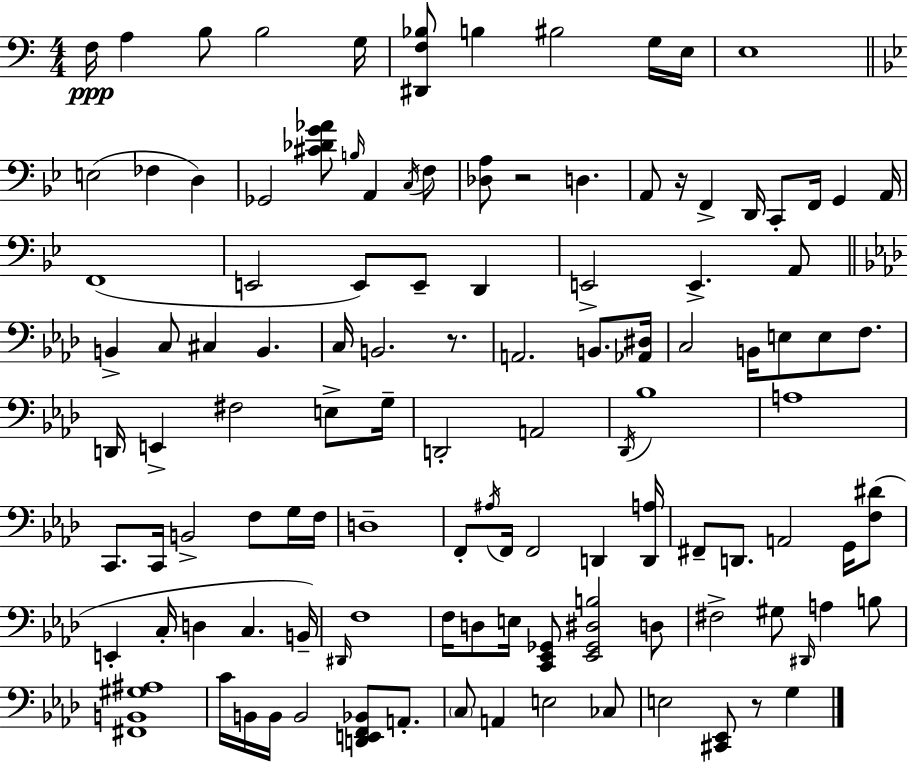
F3/s A3/q B3/e B3/h G3/s [D#2,F3,Bb3]/e B3/q B#3/h G3/s E3/s E3/w E3/h Fb3/q D3/q Gb2/h [C#4,Db4,G4,Ab4]/e {B3/s} A2/q {C3/s} F3/e [Db3,A3]/e R/h D3/q. A2/e R/s F2/q D2/s C2/e F2/s G2/q A2/s F2/w E2/h E2/e E2/e D2/q E2/h E2/q. A2/e B2/q C3/e C#3/q B2/q. C3/s B2/h. R/e. A2/h. B2/e. [Ab2,D#3]/s C3/h B2/s E3/e E3/e F3/e. D2/s E2/q F#3/h E3/e G3/s D2/h A2/h {Db2/s} Bb3/w A3/w C2/e. C2/s B2/h F3/e G3/s F3/s D3/w F2/e {A#3/s} F2/s F2/h D2/q [D2,A3]/s F#2/e D2/e. A2/h G2/s [F3,D#4]/e E2/q C3/s D3/q C3/q. B2/s {D#2/s} F3/w F3/s D3/e E3/s [C2,Eb2,Gb2]/e [Eb2,Gb2,D#3,B3]/h D3/e F#3/h G#3/e {D#2/s} A3/q B3/e [F#2,B2,G#3,A#3]/w C4/s B2/s B2/s B2/h [D2,E2,F2,Bb2]/e A2/e. C3/e A2/q E3/h Cb3/e E3/h [C#2,Eb2]/e R/e G3/q